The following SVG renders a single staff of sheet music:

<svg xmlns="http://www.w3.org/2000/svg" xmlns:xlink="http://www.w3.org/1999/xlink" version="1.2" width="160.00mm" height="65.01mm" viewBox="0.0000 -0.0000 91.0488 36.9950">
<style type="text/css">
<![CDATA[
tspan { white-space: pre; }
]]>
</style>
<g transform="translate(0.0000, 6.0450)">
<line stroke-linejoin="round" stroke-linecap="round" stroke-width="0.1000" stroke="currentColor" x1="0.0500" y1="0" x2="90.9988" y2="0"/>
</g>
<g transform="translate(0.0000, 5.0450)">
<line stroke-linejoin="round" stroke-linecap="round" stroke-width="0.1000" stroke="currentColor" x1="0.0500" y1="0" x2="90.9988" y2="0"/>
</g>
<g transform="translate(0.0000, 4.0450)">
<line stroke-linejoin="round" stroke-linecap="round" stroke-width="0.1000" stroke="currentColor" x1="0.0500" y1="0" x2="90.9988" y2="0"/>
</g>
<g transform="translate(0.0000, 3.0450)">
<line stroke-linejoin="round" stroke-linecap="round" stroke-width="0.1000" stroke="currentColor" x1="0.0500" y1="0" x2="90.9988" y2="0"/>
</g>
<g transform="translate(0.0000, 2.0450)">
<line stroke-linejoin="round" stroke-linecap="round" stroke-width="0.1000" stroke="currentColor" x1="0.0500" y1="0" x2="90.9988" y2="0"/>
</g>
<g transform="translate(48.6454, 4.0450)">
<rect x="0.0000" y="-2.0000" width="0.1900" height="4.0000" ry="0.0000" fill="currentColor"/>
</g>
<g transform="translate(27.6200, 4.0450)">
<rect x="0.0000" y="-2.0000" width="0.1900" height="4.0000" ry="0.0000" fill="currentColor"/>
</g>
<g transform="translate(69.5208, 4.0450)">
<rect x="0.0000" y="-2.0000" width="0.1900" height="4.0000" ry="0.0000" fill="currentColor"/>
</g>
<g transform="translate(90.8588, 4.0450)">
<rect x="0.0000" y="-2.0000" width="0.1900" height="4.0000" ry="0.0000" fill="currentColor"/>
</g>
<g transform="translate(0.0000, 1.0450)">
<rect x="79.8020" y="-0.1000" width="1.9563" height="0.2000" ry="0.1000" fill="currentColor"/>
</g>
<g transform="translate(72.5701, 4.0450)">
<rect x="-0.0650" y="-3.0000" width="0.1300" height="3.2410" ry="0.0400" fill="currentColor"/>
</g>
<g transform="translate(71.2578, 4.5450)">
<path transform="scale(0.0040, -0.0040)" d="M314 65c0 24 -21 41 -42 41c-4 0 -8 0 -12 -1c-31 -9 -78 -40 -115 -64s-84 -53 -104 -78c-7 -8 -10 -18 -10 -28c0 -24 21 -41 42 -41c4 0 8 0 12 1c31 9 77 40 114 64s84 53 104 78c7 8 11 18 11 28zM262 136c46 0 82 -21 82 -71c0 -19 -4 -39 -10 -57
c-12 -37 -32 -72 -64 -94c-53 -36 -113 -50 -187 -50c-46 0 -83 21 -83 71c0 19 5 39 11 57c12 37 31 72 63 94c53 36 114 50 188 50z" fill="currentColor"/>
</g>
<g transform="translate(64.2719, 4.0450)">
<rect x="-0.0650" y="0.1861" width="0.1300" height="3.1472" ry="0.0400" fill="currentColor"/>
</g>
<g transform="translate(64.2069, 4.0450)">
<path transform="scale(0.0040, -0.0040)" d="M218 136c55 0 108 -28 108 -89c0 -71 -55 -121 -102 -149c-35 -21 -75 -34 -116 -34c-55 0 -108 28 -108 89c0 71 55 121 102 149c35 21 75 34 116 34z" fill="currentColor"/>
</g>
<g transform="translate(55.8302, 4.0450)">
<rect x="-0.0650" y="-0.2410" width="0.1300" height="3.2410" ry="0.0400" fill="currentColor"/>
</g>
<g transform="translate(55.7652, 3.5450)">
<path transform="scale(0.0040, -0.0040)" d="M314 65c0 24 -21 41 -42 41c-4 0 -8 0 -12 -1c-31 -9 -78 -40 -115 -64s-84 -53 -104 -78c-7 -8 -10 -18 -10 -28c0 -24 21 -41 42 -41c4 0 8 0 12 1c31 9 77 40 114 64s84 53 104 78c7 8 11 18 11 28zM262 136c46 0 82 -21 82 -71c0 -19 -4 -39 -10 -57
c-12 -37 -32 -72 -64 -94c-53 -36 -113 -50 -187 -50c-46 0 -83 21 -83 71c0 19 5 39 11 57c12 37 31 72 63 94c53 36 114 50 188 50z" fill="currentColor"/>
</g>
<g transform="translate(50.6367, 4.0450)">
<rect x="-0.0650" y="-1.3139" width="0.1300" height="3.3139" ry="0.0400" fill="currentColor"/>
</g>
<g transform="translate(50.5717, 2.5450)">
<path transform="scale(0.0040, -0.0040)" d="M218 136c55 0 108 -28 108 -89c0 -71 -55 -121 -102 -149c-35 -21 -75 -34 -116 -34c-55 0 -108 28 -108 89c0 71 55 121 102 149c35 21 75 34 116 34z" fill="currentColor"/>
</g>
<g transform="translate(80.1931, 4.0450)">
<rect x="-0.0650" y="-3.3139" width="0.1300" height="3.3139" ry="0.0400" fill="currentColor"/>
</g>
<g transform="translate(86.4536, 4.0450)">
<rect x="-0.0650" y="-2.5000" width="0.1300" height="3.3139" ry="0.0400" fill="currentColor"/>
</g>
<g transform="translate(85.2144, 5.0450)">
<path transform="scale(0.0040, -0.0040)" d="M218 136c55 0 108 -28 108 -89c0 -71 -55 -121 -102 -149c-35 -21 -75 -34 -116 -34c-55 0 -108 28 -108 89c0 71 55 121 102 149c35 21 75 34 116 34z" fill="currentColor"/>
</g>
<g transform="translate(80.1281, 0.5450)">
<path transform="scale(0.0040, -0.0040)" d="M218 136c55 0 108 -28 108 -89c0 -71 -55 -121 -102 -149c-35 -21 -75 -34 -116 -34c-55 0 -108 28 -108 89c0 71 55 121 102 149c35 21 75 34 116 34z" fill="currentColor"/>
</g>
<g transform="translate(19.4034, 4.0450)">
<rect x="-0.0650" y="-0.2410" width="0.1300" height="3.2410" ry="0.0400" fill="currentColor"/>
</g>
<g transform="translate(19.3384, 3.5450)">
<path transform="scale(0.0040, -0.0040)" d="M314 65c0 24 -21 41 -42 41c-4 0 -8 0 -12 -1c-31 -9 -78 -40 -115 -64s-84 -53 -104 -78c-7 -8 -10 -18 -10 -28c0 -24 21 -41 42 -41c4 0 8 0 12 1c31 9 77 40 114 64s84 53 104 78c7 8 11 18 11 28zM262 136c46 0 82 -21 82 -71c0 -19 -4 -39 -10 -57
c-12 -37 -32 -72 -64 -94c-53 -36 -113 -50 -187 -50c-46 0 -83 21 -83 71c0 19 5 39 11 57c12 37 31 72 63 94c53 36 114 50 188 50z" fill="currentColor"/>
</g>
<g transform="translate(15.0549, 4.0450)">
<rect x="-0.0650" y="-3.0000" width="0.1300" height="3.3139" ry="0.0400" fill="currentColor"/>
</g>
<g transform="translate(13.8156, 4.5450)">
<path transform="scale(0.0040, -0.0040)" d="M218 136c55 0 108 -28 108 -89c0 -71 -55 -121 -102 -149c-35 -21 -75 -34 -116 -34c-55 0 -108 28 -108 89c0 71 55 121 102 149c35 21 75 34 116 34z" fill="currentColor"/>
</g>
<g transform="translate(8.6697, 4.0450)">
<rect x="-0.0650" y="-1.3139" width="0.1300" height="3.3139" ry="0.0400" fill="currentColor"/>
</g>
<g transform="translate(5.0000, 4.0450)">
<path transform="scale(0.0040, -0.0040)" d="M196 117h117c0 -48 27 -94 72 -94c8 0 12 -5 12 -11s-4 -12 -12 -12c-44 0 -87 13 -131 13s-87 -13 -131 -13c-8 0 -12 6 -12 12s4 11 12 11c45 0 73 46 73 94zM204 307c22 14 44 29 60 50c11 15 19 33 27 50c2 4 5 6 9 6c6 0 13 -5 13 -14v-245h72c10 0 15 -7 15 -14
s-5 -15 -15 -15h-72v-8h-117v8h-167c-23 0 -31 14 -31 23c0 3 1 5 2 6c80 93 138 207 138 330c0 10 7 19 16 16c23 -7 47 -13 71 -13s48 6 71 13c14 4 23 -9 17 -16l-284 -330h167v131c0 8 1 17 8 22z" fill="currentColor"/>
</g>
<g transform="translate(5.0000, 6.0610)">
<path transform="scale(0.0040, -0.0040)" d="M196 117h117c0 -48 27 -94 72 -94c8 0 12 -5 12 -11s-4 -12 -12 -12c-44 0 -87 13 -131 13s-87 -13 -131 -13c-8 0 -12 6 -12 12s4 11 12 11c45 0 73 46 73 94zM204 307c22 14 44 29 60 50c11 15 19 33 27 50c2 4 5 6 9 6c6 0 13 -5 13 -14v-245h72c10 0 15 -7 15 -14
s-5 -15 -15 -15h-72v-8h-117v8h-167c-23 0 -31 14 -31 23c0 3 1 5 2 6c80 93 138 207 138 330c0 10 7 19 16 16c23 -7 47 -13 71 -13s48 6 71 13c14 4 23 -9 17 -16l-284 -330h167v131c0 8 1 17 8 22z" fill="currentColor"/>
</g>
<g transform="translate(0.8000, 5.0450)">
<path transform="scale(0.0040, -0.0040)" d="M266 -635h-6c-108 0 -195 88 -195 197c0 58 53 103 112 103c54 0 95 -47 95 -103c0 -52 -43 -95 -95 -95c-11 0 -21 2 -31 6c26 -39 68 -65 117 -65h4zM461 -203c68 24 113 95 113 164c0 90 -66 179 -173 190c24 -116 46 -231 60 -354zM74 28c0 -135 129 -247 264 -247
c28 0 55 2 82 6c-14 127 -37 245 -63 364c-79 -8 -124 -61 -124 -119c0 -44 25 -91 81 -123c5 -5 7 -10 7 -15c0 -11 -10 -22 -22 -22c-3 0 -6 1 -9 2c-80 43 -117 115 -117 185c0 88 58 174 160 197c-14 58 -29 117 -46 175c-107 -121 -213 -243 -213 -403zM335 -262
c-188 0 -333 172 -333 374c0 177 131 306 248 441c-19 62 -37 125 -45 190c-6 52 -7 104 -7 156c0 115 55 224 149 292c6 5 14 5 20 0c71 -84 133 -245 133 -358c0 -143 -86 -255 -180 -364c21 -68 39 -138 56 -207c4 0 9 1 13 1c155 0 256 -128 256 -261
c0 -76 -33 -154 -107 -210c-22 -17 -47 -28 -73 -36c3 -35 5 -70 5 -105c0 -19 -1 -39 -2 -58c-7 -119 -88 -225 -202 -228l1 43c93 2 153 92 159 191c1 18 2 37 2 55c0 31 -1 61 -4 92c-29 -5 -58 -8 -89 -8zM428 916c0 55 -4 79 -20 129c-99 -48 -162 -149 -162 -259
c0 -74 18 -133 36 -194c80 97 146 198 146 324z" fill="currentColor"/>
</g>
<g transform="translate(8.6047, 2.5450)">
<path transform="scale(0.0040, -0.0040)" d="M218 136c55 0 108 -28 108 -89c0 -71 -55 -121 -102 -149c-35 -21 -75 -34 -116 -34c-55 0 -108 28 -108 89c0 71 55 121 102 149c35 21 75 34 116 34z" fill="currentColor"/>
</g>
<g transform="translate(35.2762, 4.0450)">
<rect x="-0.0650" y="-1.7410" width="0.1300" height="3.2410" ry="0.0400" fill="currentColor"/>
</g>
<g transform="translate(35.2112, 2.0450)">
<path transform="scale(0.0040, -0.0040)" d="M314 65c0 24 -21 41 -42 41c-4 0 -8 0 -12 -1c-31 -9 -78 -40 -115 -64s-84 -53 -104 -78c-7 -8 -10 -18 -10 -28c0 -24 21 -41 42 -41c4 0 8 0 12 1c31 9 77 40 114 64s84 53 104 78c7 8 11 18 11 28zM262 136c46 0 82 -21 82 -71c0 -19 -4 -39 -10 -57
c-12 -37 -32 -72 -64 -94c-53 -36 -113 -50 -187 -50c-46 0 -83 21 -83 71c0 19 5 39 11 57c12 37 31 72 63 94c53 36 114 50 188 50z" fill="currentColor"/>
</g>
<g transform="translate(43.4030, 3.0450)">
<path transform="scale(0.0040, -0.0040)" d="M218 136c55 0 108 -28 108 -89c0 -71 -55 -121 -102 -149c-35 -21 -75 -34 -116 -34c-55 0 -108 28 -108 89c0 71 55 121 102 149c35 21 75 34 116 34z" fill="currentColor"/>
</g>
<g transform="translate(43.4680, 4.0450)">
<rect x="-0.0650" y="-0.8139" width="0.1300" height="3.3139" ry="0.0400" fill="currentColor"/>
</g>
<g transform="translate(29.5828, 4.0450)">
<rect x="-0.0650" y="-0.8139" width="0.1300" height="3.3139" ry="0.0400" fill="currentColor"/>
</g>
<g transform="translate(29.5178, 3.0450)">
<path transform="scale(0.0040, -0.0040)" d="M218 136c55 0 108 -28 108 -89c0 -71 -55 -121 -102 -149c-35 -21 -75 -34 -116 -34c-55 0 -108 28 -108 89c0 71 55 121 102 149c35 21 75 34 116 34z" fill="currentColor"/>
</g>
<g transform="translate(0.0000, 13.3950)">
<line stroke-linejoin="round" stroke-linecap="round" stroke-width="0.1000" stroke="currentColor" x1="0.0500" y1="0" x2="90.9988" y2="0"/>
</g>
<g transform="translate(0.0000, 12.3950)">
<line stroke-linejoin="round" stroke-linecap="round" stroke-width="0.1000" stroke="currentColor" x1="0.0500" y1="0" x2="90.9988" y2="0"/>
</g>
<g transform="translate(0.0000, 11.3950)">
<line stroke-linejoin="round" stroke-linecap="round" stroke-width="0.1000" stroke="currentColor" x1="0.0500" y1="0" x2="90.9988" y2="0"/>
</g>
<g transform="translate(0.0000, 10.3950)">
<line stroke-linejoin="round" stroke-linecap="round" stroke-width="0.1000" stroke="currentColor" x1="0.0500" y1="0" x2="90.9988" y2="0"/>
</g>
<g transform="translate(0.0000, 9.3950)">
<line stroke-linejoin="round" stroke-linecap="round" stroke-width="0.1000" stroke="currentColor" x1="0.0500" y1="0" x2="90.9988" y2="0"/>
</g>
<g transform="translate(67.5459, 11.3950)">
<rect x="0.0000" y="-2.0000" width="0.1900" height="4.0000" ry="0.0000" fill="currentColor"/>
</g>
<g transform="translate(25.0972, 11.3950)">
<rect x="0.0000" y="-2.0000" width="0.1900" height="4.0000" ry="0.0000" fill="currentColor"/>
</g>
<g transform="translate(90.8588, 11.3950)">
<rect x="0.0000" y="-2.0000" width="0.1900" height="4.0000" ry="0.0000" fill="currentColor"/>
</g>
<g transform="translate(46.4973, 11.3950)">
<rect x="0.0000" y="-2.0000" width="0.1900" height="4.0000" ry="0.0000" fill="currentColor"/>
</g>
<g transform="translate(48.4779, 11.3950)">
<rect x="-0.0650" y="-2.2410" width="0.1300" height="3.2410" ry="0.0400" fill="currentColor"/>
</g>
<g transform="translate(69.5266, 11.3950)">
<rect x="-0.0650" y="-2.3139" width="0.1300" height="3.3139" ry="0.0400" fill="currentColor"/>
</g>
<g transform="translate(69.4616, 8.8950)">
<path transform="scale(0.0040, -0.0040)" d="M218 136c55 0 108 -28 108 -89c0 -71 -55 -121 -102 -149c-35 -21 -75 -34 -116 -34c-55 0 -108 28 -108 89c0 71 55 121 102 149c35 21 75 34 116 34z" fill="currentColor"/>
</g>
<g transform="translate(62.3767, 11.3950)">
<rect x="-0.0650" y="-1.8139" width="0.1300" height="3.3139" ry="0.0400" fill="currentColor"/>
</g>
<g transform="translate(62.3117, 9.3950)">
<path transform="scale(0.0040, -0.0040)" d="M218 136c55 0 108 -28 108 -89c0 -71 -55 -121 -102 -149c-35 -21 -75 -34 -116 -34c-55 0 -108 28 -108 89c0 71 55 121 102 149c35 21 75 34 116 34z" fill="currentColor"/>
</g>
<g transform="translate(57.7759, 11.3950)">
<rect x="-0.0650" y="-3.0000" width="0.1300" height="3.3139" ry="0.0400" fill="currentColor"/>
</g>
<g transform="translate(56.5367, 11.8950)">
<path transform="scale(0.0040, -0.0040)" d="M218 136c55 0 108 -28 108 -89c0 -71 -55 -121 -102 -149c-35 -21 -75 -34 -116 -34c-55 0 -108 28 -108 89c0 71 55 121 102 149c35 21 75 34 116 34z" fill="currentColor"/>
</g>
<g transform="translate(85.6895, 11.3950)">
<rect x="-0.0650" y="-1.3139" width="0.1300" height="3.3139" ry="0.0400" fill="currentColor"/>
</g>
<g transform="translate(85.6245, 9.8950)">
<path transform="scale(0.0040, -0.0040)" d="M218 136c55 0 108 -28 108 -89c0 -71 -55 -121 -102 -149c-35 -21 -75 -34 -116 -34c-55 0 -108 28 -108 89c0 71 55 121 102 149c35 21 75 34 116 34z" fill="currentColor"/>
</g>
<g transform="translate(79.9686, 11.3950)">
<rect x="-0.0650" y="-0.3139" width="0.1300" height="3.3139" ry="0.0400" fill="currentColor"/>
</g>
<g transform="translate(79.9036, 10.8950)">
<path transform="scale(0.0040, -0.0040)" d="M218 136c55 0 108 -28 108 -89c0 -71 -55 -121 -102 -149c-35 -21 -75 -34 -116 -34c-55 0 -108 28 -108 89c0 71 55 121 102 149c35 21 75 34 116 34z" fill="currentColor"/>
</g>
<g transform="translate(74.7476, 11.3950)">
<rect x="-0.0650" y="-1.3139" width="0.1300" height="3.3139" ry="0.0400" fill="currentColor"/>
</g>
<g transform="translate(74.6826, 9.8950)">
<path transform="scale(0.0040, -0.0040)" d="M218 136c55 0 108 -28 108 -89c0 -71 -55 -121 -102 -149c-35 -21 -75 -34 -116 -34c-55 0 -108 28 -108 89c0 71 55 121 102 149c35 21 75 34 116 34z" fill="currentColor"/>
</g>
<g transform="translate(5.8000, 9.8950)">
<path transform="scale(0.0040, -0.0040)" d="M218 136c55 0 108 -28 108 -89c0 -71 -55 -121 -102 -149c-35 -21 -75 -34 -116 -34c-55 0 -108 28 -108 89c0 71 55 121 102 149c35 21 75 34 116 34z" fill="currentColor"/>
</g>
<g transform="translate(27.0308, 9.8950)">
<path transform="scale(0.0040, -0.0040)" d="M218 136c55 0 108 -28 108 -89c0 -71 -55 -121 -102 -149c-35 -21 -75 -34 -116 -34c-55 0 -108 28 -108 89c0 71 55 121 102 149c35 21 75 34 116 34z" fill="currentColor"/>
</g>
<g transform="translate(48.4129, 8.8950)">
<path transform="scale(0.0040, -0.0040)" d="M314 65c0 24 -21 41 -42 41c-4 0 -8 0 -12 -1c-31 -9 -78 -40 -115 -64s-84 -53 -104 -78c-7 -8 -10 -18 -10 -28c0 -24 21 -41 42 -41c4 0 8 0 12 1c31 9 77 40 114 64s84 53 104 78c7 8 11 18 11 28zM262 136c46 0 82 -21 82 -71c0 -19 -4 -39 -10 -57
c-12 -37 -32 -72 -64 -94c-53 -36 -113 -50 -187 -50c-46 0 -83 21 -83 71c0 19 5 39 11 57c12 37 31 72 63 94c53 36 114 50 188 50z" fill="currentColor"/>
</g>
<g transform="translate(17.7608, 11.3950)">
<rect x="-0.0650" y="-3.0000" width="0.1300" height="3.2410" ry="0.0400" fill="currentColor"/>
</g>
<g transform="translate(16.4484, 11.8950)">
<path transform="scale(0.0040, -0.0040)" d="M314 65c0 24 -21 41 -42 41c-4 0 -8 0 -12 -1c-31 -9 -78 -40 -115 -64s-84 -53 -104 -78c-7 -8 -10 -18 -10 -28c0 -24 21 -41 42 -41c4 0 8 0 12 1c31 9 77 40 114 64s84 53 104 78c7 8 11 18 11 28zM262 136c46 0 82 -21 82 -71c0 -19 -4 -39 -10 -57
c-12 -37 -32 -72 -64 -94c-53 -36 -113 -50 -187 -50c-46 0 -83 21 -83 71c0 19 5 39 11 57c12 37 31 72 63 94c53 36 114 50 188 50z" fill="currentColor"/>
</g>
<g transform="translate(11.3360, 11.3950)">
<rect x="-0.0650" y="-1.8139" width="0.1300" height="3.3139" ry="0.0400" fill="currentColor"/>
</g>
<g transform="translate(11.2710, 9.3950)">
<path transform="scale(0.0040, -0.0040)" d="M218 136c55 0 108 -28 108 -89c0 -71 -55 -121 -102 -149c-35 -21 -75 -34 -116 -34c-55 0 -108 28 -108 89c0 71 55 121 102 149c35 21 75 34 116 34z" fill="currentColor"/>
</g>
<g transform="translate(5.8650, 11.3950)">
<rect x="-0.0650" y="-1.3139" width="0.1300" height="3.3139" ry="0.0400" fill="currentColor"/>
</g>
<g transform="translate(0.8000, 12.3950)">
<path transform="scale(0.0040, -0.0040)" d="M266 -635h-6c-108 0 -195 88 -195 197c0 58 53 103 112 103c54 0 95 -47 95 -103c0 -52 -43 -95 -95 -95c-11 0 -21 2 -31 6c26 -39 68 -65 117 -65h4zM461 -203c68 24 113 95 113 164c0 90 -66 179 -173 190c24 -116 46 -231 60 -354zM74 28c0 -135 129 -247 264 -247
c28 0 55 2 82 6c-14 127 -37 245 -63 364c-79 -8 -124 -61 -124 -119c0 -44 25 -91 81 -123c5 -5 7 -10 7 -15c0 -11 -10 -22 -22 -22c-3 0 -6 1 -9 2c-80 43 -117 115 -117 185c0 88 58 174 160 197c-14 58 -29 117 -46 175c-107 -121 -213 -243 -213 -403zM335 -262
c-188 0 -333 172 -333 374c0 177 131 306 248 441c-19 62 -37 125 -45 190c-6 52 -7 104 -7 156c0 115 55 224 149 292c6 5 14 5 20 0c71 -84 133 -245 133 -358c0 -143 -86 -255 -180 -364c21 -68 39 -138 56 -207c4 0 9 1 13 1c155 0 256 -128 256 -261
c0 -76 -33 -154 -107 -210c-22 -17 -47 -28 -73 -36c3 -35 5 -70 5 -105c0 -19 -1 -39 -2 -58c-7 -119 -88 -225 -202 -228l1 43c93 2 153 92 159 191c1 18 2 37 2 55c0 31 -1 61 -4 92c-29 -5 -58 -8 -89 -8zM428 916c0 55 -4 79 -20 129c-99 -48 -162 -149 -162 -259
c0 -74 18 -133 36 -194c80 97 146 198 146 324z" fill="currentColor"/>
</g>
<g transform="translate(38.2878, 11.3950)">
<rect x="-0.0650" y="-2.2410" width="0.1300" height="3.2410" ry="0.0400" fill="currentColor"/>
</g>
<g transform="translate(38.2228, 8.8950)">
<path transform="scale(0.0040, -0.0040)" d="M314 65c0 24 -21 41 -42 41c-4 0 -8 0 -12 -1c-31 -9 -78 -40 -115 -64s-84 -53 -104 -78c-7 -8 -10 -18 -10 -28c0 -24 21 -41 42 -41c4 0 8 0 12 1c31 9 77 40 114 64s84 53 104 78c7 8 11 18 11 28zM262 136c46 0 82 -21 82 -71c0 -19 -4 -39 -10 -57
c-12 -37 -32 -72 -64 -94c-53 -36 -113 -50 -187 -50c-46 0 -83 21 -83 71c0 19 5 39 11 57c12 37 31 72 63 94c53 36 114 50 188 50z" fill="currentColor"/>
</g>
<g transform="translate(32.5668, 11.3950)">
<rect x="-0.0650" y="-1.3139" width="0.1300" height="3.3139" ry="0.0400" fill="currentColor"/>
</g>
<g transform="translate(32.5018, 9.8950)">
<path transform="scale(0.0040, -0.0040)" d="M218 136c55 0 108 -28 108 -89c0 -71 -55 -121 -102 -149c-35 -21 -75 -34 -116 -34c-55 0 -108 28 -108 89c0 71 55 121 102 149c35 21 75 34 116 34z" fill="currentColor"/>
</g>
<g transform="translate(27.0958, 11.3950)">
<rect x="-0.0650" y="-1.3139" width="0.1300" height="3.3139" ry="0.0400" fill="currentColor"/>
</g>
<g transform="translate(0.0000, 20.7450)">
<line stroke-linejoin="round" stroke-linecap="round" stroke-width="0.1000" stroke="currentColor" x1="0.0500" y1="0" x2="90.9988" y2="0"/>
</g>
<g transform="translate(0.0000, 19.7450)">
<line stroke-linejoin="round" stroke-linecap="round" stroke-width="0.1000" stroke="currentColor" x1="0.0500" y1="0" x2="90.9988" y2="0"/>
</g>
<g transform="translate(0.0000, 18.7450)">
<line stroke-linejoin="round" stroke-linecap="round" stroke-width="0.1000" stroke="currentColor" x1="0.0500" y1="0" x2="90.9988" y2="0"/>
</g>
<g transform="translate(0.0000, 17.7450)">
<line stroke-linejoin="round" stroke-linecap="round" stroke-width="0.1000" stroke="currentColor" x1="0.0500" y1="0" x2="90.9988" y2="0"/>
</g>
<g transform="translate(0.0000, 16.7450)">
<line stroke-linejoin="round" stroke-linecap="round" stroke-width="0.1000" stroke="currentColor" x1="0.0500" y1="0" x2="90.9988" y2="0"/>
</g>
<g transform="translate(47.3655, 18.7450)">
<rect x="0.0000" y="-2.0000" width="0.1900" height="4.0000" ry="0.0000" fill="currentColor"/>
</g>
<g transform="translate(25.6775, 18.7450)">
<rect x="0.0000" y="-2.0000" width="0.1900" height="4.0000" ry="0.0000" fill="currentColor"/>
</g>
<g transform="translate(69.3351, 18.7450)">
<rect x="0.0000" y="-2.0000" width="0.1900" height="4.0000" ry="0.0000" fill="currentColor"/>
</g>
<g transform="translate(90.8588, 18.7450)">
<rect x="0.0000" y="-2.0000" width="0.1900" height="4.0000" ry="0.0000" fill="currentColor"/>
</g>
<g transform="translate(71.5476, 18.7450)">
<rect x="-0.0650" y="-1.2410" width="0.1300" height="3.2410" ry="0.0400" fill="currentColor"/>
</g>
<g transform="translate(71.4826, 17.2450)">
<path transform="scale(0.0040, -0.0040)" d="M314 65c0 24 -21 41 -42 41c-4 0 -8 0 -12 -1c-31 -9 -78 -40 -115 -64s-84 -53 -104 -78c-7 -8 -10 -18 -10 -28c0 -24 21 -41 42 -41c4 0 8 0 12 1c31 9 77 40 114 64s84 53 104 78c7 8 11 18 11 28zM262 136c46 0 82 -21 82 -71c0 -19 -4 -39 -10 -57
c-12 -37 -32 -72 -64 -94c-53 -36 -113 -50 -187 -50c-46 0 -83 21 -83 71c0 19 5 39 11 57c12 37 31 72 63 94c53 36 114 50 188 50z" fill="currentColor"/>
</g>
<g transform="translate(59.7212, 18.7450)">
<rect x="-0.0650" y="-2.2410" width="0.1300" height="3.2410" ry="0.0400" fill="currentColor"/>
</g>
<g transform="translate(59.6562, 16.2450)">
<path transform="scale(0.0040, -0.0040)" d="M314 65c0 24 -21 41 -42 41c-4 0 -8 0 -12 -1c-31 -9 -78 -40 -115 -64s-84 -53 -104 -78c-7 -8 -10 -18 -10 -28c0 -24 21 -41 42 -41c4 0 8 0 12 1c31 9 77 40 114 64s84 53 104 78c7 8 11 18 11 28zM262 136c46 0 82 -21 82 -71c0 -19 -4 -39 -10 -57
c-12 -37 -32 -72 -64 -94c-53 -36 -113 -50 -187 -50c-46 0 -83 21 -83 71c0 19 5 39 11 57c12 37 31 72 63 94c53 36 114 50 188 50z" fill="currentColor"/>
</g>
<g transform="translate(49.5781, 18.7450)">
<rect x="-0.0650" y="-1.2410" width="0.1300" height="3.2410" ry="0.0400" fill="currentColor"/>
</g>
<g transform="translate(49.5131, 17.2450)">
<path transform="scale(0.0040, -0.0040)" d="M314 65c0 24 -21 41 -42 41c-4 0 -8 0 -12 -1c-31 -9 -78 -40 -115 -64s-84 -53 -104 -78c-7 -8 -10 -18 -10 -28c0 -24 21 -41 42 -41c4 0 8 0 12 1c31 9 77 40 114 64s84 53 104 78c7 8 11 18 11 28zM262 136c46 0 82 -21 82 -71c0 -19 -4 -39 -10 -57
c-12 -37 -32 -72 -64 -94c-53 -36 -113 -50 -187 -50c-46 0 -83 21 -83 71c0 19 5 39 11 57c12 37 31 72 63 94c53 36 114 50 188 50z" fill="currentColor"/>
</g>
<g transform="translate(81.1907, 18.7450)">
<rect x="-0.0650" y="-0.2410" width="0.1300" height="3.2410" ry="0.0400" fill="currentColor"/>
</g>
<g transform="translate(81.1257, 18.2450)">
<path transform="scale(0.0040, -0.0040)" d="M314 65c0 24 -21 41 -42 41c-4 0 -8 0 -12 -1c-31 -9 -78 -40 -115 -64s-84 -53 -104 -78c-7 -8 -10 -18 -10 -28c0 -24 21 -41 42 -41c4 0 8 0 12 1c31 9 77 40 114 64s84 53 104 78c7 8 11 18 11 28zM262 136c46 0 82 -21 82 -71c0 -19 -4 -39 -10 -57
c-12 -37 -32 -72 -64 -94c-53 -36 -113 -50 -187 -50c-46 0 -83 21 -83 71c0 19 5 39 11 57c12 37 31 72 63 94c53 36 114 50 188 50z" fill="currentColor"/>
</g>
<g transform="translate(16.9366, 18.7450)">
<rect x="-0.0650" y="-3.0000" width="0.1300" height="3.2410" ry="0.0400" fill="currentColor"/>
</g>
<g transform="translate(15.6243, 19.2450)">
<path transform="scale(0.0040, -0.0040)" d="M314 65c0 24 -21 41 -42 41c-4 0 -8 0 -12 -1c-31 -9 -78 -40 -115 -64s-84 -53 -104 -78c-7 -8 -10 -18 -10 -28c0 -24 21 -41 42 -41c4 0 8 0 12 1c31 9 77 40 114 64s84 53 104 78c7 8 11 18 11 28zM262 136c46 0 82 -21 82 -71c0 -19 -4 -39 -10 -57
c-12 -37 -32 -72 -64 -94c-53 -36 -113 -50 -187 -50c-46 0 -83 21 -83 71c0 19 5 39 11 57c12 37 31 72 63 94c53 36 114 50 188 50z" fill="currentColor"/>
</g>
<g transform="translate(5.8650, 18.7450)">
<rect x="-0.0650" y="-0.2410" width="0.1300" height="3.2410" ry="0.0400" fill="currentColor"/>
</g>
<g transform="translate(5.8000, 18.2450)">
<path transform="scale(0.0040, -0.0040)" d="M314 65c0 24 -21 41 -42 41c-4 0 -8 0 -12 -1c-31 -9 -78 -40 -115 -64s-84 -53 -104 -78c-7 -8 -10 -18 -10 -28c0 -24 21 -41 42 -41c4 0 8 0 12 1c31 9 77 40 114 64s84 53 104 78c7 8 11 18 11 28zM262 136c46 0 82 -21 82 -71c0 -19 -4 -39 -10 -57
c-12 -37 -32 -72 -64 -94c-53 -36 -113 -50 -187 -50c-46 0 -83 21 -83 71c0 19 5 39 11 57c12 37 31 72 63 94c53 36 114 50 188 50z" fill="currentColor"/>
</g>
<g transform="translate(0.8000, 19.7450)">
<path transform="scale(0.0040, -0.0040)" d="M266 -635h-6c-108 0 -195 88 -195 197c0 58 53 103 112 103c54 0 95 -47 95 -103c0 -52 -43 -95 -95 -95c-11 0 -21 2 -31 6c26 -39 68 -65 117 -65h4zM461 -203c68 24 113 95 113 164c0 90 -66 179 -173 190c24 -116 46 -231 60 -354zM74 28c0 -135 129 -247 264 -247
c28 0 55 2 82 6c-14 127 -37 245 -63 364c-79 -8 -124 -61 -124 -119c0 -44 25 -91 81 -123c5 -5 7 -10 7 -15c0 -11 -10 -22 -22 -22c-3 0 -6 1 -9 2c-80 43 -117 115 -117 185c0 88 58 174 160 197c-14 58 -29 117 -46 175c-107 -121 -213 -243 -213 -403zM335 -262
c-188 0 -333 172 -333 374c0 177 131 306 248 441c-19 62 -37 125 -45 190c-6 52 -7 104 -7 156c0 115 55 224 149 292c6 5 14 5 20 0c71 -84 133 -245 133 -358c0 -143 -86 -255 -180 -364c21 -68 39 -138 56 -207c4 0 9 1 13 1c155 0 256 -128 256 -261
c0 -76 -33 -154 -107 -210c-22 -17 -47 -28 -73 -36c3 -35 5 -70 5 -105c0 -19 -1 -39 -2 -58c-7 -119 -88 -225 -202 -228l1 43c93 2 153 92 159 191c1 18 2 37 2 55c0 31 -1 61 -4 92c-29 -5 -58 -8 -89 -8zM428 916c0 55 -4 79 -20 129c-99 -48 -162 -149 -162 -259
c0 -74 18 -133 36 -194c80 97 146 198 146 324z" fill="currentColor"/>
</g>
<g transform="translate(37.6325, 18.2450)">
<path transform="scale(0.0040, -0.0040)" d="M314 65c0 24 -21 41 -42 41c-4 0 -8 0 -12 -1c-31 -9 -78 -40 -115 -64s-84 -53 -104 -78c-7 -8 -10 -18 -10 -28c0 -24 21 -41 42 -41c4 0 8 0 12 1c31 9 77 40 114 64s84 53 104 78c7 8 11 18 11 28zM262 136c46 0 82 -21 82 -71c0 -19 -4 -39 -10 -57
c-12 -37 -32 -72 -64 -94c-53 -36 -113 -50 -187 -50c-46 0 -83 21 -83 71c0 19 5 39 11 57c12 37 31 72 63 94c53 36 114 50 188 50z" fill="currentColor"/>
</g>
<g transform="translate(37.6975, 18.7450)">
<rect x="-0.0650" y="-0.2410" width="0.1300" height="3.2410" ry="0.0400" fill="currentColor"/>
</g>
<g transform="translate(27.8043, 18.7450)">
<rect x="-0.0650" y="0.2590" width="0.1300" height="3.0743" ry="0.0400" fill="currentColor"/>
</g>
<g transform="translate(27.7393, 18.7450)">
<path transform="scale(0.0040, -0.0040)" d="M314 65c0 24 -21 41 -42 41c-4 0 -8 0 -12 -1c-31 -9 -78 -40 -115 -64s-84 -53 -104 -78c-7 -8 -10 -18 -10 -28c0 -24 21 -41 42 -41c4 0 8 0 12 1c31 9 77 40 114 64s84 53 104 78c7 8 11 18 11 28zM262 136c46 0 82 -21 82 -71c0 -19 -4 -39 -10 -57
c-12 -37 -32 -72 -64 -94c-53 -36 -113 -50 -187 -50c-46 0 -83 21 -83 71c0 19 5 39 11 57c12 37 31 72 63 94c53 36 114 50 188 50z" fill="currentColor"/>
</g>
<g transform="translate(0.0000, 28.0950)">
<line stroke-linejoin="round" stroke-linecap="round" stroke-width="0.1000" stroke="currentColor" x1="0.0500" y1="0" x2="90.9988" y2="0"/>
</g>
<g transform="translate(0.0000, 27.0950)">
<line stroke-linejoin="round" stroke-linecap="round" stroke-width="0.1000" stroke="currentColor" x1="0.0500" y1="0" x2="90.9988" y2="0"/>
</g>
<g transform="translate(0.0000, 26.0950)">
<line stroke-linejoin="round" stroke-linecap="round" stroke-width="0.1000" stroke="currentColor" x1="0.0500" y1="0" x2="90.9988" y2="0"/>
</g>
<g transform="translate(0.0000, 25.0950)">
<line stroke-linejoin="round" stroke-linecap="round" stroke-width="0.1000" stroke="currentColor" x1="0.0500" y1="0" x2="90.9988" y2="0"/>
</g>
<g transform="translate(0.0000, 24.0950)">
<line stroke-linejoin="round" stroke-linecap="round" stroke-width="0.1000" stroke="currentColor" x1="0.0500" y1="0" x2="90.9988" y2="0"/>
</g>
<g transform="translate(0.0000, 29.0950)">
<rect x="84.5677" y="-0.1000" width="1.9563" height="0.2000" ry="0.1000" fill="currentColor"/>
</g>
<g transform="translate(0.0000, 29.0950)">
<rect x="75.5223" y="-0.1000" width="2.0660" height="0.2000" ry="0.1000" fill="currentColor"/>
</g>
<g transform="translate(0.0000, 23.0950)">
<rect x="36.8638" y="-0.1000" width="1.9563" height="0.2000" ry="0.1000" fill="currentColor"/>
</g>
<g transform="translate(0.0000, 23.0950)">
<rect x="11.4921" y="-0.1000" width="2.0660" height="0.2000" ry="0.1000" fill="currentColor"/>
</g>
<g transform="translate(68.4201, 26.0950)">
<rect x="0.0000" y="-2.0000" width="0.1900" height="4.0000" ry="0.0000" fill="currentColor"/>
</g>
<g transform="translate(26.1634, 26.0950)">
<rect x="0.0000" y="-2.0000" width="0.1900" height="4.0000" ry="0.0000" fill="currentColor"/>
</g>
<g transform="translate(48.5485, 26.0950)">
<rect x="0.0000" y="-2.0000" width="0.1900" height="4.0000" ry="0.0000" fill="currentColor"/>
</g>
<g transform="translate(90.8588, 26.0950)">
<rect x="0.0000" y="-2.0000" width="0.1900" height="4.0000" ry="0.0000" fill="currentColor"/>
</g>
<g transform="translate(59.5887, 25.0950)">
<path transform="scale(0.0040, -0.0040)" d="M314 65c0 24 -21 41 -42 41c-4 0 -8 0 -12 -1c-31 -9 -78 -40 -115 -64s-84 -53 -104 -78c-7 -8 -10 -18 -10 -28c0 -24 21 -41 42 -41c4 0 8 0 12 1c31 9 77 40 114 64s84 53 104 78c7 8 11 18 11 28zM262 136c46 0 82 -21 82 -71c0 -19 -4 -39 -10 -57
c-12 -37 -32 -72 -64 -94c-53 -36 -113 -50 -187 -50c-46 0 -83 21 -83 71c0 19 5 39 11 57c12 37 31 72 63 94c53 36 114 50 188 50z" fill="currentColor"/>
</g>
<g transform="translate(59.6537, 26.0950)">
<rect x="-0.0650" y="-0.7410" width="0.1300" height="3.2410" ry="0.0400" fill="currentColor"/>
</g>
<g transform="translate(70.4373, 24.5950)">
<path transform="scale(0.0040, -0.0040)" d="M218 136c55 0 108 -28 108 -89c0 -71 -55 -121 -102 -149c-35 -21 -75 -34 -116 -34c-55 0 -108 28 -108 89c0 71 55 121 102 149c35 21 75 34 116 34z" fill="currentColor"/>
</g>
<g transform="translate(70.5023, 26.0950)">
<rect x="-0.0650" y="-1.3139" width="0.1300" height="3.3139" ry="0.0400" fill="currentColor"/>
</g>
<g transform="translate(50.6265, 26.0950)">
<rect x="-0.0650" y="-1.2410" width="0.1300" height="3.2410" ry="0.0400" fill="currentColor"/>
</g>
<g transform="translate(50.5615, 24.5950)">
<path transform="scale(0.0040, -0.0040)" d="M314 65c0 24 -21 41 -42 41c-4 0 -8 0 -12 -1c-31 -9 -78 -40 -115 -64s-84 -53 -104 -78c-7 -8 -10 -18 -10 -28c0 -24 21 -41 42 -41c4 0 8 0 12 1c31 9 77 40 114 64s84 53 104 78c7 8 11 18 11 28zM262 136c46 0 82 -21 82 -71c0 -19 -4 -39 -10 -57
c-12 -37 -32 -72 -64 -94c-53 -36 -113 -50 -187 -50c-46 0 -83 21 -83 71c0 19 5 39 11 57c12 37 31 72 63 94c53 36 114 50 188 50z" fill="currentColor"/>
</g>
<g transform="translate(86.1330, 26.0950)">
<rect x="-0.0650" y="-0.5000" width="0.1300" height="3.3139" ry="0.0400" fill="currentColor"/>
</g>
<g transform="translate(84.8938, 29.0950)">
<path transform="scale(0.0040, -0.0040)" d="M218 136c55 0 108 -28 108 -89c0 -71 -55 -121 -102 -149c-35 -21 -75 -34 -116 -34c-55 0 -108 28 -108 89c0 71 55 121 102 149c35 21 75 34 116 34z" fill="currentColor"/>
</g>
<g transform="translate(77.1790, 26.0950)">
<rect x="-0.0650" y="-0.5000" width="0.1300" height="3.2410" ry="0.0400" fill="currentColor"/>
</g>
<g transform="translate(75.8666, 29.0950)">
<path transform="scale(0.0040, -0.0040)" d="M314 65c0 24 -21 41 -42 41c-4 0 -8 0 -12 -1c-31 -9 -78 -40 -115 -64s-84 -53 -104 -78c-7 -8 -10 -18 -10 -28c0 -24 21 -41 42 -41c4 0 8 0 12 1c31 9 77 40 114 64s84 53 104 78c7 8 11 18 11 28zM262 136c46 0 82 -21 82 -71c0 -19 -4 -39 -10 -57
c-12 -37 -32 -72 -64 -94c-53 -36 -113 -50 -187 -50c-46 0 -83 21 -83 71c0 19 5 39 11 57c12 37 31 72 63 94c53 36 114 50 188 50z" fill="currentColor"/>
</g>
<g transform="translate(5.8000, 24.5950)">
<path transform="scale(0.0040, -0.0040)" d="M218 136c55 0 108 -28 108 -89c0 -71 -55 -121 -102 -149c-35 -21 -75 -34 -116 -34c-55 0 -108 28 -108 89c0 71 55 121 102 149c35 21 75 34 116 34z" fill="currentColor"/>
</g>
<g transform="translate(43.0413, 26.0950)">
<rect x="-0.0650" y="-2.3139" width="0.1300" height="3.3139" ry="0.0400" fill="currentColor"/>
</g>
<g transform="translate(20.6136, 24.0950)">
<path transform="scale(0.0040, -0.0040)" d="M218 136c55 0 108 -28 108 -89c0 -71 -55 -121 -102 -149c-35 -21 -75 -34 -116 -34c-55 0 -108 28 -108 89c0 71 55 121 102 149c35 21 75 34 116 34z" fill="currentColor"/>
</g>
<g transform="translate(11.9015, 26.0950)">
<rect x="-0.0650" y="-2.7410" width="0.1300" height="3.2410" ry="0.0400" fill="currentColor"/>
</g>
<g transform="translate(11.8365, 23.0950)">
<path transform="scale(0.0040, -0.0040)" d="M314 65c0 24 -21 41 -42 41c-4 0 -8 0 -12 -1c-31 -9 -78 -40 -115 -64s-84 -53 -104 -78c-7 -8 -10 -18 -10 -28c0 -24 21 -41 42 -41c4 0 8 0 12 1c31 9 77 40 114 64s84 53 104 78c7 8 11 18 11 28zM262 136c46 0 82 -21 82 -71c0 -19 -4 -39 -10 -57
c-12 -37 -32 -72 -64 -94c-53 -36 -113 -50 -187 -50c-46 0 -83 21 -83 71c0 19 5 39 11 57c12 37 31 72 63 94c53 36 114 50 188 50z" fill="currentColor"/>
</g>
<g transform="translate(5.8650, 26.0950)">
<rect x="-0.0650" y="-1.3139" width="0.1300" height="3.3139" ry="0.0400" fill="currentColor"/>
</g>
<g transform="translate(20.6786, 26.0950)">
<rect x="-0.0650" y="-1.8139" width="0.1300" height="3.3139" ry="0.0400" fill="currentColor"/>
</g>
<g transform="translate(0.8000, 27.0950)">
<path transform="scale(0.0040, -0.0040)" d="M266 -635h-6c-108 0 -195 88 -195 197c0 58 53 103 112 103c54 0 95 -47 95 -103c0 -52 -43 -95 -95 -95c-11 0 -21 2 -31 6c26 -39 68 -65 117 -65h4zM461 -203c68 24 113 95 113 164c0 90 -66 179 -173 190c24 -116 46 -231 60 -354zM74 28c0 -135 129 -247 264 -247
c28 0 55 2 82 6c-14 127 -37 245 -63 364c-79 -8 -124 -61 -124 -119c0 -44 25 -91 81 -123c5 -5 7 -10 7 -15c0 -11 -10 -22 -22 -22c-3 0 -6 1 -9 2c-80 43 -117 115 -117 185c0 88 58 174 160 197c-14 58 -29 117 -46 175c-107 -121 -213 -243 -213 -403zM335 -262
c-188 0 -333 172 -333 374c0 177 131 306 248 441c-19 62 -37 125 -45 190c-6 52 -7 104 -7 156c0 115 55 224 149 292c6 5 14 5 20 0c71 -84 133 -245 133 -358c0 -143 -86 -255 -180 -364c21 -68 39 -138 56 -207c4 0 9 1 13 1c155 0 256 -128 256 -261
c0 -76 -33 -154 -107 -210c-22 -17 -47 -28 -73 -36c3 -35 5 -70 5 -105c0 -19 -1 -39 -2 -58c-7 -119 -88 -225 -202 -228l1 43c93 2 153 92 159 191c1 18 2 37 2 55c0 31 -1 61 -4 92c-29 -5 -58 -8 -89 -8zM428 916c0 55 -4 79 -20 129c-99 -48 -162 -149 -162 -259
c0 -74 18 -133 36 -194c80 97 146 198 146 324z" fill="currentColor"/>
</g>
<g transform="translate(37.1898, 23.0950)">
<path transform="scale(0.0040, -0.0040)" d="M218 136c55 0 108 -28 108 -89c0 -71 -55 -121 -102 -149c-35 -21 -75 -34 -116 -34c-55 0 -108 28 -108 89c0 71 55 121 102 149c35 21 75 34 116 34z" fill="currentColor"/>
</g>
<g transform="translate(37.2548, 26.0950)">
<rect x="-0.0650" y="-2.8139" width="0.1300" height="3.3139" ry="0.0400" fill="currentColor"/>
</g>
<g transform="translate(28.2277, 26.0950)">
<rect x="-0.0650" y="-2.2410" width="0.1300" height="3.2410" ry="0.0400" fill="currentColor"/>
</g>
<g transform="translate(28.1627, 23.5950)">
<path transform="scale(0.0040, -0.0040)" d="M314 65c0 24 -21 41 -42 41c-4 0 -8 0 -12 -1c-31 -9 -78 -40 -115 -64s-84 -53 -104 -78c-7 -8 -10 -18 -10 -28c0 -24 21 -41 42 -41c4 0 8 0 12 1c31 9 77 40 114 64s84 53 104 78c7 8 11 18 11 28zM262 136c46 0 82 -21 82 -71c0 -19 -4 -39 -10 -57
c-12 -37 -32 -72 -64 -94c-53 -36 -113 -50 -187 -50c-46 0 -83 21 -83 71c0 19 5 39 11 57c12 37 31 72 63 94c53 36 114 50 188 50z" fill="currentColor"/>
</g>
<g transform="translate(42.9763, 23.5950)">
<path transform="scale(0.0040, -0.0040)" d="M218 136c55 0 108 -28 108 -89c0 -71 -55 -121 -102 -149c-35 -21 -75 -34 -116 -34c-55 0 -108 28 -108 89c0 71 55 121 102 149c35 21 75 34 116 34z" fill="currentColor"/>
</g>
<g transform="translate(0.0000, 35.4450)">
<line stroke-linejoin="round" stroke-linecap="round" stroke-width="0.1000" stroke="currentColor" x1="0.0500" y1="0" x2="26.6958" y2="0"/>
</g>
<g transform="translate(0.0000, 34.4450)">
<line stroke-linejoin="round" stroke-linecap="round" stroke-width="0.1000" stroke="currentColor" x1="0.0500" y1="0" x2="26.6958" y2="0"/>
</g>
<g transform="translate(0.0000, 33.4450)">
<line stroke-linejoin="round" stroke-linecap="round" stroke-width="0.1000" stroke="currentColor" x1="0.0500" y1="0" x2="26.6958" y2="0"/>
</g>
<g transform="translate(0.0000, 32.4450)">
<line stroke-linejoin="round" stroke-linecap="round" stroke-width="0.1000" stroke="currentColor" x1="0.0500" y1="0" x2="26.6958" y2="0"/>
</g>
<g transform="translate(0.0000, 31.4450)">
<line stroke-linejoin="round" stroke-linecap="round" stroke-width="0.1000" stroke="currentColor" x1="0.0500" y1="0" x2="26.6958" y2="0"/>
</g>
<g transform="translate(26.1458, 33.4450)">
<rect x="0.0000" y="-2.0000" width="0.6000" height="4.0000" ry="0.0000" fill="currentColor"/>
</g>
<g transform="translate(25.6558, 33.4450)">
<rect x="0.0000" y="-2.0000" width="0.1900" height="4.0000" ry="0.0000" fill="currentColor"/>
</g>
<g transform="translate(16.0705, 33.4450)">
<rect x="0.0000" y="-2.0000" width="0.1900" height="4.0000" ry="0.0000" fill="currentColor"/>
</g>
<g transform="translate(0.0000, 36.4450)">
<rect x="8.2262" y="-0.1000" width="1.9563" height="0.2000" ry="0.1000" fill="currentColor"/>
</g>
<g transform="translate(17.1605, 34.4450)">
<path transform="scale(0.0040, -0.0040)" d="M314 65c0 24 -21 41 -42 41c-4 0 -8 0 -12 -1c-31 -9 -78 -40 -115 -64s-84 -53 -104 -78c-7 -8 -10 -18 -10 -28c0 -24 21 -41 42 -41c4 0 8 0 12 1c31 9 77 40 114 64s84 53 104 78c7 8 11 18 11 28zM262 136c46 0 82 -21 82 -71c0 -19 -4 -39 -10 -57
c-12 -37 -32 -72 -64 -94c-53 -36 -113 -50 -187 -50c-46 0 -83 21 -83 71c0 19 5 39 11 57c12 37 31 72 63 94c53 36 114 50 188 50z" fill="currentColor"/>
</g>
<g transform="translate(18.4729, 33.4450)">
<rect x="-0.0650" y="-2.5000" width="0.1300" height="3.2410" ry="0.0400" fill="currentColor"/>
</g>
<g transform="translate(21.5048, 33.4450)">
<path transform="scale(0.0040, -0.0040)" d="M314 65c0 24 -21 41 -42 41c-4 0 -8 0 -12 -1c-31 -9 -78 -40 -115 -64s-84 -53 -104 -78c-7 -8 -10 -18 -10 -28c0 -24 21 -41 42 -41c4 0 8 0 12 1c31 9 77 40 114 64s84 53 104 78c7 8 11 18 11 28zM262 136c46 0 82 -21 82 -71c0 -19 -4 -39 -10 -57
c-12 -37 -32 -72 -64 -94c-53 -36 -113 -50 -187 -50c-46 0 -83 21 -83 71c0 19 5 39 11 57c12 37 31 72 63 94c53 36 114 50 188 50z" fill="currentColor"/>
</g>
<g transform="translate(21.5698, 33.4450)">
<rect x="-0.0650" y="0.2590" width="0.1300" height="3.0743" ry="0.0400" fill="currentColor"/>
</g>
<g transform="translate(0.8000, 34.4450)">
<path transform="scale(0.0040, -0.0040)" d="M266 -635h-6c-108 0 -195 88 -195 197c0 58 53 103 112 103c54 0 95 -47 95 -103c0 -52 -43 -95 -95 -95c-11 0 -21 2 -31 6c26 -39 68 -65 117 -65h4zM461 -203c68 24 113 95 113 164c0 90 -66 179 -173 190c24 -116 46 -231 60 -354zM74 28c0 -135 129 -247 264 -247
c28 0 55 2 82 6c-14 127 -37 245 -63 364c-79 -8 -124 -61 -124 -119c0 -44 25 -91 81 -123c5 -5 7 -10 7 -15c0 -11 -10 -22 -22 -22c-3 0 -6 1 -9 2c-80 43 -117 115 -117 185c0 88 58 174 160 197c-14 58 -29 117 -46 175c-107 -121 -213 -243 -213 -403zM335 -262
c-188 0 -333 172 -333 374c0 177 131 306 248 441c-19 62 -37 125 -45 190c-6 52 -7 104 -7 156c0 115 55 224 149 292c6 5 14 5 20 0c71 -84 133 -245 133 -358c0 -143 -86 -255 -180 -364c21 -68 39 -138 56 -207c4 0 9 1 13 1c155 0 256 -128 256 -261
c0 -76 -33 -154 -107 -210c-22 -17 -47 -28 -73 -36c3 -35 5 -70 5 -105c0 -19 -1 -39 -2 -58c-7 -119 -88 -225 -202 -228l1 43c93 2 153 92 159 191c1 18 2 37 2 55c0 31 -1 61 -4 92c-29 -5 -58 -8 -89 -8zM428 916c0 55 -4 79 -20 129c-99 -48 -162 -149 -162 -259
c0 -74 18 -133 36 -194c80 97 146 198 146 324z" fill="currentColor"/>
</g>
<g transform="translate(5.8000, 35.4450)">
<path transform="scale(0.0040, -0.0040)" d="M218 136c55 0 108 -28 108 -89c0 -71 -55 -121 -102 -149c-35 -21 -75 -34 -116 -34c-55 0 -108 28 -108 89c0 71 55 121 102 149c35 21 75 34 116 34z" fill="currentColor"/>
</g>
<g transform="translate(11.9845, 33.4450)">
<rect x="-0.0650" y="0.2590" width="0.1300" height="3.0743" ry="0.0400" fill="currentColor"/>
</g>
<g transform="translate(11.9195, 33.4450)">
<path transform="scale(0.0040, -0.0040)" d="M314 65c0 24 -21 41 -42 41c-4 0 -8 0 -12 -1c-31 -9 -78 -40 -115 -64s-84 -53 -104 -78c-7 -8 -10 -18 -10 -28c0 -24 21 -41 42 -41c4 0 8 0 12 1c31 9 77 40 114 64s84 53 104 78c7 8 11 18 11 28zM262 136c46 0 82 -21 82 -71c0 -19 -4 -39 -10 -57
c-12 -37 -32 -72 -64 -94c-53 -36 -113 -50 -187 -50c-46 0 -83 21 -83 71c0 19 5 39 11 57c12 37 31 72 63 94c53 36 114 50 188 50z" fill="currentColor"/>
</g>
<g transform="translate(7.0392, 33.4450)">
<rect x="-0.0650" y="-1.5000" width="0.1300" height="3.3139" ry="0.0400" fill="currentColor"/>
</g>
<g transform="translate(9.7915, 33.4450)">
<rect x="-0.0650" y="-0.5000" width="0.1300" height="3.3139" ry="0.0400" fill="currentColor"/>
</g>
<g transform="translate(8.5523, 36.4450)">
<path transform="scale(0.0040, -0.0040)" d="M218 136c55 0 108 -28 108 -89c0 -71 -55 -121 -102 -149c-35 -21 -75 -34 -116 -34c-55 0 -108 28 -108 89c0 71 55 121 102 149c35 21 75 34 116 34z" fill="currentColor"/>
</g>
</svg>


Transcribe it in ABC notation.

X:1
T:
M:4/4
L:1/8
K:C
e2 A2 c4 | d2 f4 d2 | e2 c4 B2 | A4 b2 G2 |
e2 f2 A4 | e2 e2 g4 | g4 A2 f2 | g2 e2 c2 e2 |
c4 A4 | B4 c4 | e4 g4 | e4 c4 |
e2 a4 f2 | g4 a2 g2 | e4 d4 | e2 C4 C2 |
E2 C2 B4 | G4 B4 |]